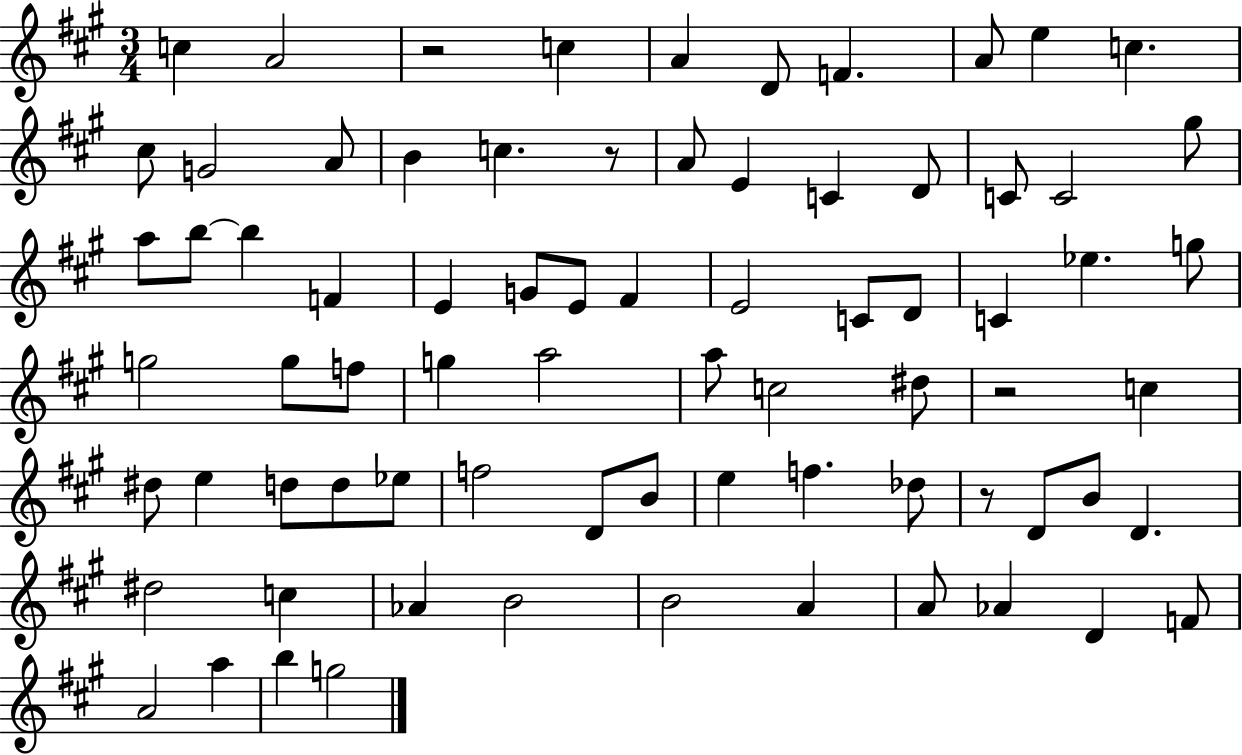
C5/q A4/h R/h C5/q A4/q D4/e F4/q. A4/e E5/q C5/q. C#5/e G4/h A4/e B4/q C5/q. R/e A4/e E4/q C4/q D4/e C4/e C4/h G#5/e A5/e B5/e B5/q F4/q E4/q G4/e E4/e F#4/q E4/h C4/e D4/e C4/q Eb5/q. G5/e G5/h G5/e F5/e G5/q A5/h A5/e C5/h D#5/e R/h C5/q D#5/e E5/q D5/e D5/e Eb5/e F5/h D4/e B4/e E5/q F5/q. Db5/e R/e D4/e B4/e D4/q. D#5/h C5/q Ab4/q B4/h B4/h A4/q A4/e Ab4/q D4/q F4/e A4/h A5/q B5/q G5/h